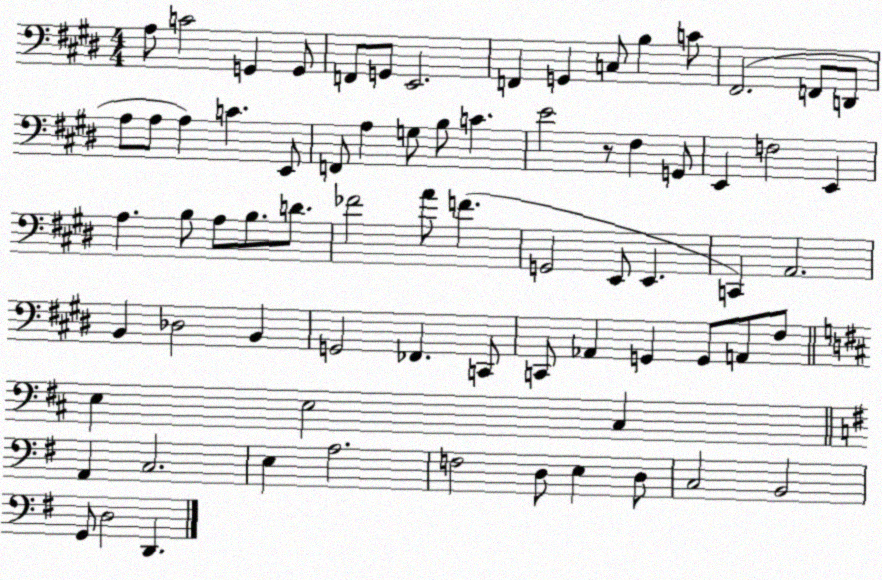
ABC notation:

X:1
T:
M:4/4
L:1/8
K:E clef=bass
A, =C4 =G,,2 =G,, | =F,, =G,, E,,6 | =F,,2 =G,,2 =C, B,2 =C | (F,,6 =F,, =D,, |
A, A, A,2) =C3 E,, | =F,, A,2 =G, B, =C3 | E4 z F,2 =G,, | E,,2 =F,4 E,,2 |
A,3 B, A, B,3/2 =D3/2 | _F4 A (=F3 | =G,,4 E,, E,,3 | =C,,2) A,,6 |
B,,2 _D,4 B,,2 | =G,,4 _F,,3 =C,, | =C,, _A,,2 =G,,2 =G,, =A,, F, ||
K:D clef=bass
E,2 E,4 C,2 ||
K:G clef=bass
A,,2 C,6 | E,2 A,6 | =F,4 D, E,2 D, | C,4 B,,4 |
G,, D,4 D,,3 |]